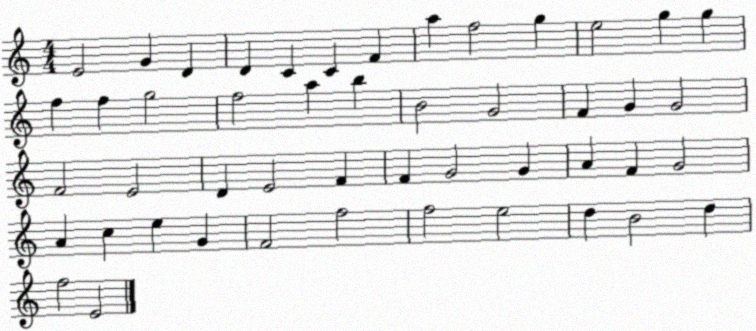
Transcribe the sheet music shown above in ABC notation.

X:1
T:
M:4/4
L:1/8
K:C
E4 G2 D2 | D2 C2 C2 F2 | a2 f4 g2 | e4 g2 g2 |
f2 f2 g4 | f4 a2 b2 | B4 G4 | F2 G2 G4 |
F4 E4 | D2 E4 F2 | F2 G4 G2 | A2 F2 G4 |
A2 c2 e2 G2 | F4 f4 | f4 e4 | d2 B4 d2 |
f4 E4 |]